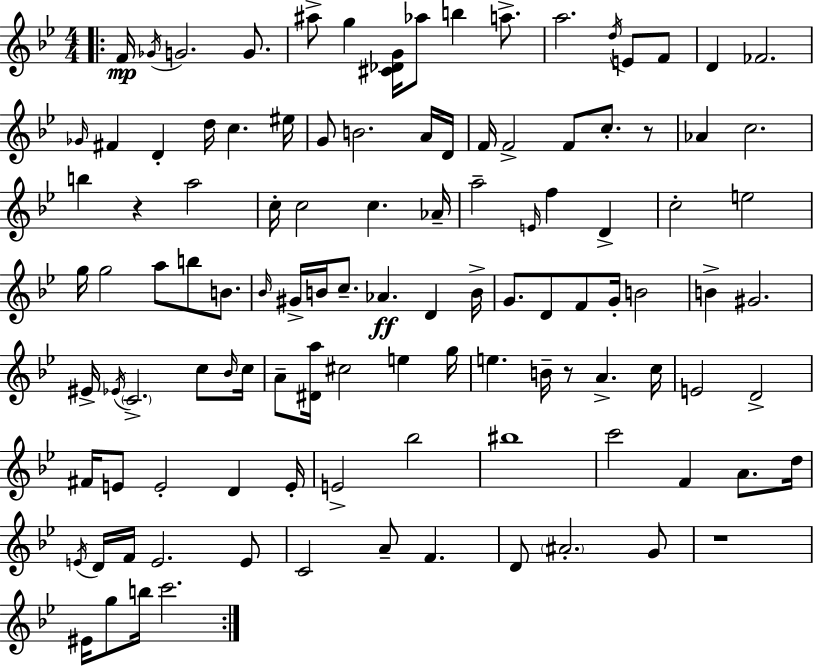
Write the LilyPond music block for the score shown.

{
  \clef treble
  \numericTimeSignature
  \time 4/4
  \key g \minor
  \repeat volta 2 { \bar ".|:" f'16\mp \acciaccatura { ges'16 } g'2. g'8. | ais''8-> g''4 <cis' des' g'>16 aes''8 b''4 a''8.-> | a''2. \acciaccatura { d''16 } e'8 f'8 | d'4 fes'2. | \break \grace { ges'16 } fis'4 d'4-. d''16 c''4. eis''16 | g'8 b'2. a'16 d'16 | f'16 f'2-> f'8 c''8.-. r8 | aes'4 c''2. | \break b''4 r4 a''2 | c''16-. c''2 c''4. aes'16-- | a''2-- \grace { e'16 } f''4 d'4-> | c''2-. e''2 | \break g''16 g''2 a''8 b''8 b'8. | \grace { bes'16 } gis'16-> b'16 c''8.-- aes'4.\ff d'4 b'16-> | g'8. d'8 f'8 g'16-. b'2 | b'4-> gis'2. | \break eis'16-> \acciaccatura { ees'16 } \parenthesize c'2.-> c''8 \grace { bes'16 } c''16 | a'8-- <dis' a''>16 cis''2 e''4 g''16 | e''4. b'16-- r8 a'4.-> c''16 | e'2 d'2-> | \break fis'16 e'8 e'2-. d'4 e'16-. | e'2-> bes''2 | bis''1 | c'''2 f'4 a'8. d''16 | \break \acciaccatura { e'16 } d'16 f'16 e'2. e'8 | c'2 a'8-- f'4. | d'8 \parenthesize ais'2.-. g'8 | r1 | \break eis'16 g''8 b''16 c'''2. | }
}